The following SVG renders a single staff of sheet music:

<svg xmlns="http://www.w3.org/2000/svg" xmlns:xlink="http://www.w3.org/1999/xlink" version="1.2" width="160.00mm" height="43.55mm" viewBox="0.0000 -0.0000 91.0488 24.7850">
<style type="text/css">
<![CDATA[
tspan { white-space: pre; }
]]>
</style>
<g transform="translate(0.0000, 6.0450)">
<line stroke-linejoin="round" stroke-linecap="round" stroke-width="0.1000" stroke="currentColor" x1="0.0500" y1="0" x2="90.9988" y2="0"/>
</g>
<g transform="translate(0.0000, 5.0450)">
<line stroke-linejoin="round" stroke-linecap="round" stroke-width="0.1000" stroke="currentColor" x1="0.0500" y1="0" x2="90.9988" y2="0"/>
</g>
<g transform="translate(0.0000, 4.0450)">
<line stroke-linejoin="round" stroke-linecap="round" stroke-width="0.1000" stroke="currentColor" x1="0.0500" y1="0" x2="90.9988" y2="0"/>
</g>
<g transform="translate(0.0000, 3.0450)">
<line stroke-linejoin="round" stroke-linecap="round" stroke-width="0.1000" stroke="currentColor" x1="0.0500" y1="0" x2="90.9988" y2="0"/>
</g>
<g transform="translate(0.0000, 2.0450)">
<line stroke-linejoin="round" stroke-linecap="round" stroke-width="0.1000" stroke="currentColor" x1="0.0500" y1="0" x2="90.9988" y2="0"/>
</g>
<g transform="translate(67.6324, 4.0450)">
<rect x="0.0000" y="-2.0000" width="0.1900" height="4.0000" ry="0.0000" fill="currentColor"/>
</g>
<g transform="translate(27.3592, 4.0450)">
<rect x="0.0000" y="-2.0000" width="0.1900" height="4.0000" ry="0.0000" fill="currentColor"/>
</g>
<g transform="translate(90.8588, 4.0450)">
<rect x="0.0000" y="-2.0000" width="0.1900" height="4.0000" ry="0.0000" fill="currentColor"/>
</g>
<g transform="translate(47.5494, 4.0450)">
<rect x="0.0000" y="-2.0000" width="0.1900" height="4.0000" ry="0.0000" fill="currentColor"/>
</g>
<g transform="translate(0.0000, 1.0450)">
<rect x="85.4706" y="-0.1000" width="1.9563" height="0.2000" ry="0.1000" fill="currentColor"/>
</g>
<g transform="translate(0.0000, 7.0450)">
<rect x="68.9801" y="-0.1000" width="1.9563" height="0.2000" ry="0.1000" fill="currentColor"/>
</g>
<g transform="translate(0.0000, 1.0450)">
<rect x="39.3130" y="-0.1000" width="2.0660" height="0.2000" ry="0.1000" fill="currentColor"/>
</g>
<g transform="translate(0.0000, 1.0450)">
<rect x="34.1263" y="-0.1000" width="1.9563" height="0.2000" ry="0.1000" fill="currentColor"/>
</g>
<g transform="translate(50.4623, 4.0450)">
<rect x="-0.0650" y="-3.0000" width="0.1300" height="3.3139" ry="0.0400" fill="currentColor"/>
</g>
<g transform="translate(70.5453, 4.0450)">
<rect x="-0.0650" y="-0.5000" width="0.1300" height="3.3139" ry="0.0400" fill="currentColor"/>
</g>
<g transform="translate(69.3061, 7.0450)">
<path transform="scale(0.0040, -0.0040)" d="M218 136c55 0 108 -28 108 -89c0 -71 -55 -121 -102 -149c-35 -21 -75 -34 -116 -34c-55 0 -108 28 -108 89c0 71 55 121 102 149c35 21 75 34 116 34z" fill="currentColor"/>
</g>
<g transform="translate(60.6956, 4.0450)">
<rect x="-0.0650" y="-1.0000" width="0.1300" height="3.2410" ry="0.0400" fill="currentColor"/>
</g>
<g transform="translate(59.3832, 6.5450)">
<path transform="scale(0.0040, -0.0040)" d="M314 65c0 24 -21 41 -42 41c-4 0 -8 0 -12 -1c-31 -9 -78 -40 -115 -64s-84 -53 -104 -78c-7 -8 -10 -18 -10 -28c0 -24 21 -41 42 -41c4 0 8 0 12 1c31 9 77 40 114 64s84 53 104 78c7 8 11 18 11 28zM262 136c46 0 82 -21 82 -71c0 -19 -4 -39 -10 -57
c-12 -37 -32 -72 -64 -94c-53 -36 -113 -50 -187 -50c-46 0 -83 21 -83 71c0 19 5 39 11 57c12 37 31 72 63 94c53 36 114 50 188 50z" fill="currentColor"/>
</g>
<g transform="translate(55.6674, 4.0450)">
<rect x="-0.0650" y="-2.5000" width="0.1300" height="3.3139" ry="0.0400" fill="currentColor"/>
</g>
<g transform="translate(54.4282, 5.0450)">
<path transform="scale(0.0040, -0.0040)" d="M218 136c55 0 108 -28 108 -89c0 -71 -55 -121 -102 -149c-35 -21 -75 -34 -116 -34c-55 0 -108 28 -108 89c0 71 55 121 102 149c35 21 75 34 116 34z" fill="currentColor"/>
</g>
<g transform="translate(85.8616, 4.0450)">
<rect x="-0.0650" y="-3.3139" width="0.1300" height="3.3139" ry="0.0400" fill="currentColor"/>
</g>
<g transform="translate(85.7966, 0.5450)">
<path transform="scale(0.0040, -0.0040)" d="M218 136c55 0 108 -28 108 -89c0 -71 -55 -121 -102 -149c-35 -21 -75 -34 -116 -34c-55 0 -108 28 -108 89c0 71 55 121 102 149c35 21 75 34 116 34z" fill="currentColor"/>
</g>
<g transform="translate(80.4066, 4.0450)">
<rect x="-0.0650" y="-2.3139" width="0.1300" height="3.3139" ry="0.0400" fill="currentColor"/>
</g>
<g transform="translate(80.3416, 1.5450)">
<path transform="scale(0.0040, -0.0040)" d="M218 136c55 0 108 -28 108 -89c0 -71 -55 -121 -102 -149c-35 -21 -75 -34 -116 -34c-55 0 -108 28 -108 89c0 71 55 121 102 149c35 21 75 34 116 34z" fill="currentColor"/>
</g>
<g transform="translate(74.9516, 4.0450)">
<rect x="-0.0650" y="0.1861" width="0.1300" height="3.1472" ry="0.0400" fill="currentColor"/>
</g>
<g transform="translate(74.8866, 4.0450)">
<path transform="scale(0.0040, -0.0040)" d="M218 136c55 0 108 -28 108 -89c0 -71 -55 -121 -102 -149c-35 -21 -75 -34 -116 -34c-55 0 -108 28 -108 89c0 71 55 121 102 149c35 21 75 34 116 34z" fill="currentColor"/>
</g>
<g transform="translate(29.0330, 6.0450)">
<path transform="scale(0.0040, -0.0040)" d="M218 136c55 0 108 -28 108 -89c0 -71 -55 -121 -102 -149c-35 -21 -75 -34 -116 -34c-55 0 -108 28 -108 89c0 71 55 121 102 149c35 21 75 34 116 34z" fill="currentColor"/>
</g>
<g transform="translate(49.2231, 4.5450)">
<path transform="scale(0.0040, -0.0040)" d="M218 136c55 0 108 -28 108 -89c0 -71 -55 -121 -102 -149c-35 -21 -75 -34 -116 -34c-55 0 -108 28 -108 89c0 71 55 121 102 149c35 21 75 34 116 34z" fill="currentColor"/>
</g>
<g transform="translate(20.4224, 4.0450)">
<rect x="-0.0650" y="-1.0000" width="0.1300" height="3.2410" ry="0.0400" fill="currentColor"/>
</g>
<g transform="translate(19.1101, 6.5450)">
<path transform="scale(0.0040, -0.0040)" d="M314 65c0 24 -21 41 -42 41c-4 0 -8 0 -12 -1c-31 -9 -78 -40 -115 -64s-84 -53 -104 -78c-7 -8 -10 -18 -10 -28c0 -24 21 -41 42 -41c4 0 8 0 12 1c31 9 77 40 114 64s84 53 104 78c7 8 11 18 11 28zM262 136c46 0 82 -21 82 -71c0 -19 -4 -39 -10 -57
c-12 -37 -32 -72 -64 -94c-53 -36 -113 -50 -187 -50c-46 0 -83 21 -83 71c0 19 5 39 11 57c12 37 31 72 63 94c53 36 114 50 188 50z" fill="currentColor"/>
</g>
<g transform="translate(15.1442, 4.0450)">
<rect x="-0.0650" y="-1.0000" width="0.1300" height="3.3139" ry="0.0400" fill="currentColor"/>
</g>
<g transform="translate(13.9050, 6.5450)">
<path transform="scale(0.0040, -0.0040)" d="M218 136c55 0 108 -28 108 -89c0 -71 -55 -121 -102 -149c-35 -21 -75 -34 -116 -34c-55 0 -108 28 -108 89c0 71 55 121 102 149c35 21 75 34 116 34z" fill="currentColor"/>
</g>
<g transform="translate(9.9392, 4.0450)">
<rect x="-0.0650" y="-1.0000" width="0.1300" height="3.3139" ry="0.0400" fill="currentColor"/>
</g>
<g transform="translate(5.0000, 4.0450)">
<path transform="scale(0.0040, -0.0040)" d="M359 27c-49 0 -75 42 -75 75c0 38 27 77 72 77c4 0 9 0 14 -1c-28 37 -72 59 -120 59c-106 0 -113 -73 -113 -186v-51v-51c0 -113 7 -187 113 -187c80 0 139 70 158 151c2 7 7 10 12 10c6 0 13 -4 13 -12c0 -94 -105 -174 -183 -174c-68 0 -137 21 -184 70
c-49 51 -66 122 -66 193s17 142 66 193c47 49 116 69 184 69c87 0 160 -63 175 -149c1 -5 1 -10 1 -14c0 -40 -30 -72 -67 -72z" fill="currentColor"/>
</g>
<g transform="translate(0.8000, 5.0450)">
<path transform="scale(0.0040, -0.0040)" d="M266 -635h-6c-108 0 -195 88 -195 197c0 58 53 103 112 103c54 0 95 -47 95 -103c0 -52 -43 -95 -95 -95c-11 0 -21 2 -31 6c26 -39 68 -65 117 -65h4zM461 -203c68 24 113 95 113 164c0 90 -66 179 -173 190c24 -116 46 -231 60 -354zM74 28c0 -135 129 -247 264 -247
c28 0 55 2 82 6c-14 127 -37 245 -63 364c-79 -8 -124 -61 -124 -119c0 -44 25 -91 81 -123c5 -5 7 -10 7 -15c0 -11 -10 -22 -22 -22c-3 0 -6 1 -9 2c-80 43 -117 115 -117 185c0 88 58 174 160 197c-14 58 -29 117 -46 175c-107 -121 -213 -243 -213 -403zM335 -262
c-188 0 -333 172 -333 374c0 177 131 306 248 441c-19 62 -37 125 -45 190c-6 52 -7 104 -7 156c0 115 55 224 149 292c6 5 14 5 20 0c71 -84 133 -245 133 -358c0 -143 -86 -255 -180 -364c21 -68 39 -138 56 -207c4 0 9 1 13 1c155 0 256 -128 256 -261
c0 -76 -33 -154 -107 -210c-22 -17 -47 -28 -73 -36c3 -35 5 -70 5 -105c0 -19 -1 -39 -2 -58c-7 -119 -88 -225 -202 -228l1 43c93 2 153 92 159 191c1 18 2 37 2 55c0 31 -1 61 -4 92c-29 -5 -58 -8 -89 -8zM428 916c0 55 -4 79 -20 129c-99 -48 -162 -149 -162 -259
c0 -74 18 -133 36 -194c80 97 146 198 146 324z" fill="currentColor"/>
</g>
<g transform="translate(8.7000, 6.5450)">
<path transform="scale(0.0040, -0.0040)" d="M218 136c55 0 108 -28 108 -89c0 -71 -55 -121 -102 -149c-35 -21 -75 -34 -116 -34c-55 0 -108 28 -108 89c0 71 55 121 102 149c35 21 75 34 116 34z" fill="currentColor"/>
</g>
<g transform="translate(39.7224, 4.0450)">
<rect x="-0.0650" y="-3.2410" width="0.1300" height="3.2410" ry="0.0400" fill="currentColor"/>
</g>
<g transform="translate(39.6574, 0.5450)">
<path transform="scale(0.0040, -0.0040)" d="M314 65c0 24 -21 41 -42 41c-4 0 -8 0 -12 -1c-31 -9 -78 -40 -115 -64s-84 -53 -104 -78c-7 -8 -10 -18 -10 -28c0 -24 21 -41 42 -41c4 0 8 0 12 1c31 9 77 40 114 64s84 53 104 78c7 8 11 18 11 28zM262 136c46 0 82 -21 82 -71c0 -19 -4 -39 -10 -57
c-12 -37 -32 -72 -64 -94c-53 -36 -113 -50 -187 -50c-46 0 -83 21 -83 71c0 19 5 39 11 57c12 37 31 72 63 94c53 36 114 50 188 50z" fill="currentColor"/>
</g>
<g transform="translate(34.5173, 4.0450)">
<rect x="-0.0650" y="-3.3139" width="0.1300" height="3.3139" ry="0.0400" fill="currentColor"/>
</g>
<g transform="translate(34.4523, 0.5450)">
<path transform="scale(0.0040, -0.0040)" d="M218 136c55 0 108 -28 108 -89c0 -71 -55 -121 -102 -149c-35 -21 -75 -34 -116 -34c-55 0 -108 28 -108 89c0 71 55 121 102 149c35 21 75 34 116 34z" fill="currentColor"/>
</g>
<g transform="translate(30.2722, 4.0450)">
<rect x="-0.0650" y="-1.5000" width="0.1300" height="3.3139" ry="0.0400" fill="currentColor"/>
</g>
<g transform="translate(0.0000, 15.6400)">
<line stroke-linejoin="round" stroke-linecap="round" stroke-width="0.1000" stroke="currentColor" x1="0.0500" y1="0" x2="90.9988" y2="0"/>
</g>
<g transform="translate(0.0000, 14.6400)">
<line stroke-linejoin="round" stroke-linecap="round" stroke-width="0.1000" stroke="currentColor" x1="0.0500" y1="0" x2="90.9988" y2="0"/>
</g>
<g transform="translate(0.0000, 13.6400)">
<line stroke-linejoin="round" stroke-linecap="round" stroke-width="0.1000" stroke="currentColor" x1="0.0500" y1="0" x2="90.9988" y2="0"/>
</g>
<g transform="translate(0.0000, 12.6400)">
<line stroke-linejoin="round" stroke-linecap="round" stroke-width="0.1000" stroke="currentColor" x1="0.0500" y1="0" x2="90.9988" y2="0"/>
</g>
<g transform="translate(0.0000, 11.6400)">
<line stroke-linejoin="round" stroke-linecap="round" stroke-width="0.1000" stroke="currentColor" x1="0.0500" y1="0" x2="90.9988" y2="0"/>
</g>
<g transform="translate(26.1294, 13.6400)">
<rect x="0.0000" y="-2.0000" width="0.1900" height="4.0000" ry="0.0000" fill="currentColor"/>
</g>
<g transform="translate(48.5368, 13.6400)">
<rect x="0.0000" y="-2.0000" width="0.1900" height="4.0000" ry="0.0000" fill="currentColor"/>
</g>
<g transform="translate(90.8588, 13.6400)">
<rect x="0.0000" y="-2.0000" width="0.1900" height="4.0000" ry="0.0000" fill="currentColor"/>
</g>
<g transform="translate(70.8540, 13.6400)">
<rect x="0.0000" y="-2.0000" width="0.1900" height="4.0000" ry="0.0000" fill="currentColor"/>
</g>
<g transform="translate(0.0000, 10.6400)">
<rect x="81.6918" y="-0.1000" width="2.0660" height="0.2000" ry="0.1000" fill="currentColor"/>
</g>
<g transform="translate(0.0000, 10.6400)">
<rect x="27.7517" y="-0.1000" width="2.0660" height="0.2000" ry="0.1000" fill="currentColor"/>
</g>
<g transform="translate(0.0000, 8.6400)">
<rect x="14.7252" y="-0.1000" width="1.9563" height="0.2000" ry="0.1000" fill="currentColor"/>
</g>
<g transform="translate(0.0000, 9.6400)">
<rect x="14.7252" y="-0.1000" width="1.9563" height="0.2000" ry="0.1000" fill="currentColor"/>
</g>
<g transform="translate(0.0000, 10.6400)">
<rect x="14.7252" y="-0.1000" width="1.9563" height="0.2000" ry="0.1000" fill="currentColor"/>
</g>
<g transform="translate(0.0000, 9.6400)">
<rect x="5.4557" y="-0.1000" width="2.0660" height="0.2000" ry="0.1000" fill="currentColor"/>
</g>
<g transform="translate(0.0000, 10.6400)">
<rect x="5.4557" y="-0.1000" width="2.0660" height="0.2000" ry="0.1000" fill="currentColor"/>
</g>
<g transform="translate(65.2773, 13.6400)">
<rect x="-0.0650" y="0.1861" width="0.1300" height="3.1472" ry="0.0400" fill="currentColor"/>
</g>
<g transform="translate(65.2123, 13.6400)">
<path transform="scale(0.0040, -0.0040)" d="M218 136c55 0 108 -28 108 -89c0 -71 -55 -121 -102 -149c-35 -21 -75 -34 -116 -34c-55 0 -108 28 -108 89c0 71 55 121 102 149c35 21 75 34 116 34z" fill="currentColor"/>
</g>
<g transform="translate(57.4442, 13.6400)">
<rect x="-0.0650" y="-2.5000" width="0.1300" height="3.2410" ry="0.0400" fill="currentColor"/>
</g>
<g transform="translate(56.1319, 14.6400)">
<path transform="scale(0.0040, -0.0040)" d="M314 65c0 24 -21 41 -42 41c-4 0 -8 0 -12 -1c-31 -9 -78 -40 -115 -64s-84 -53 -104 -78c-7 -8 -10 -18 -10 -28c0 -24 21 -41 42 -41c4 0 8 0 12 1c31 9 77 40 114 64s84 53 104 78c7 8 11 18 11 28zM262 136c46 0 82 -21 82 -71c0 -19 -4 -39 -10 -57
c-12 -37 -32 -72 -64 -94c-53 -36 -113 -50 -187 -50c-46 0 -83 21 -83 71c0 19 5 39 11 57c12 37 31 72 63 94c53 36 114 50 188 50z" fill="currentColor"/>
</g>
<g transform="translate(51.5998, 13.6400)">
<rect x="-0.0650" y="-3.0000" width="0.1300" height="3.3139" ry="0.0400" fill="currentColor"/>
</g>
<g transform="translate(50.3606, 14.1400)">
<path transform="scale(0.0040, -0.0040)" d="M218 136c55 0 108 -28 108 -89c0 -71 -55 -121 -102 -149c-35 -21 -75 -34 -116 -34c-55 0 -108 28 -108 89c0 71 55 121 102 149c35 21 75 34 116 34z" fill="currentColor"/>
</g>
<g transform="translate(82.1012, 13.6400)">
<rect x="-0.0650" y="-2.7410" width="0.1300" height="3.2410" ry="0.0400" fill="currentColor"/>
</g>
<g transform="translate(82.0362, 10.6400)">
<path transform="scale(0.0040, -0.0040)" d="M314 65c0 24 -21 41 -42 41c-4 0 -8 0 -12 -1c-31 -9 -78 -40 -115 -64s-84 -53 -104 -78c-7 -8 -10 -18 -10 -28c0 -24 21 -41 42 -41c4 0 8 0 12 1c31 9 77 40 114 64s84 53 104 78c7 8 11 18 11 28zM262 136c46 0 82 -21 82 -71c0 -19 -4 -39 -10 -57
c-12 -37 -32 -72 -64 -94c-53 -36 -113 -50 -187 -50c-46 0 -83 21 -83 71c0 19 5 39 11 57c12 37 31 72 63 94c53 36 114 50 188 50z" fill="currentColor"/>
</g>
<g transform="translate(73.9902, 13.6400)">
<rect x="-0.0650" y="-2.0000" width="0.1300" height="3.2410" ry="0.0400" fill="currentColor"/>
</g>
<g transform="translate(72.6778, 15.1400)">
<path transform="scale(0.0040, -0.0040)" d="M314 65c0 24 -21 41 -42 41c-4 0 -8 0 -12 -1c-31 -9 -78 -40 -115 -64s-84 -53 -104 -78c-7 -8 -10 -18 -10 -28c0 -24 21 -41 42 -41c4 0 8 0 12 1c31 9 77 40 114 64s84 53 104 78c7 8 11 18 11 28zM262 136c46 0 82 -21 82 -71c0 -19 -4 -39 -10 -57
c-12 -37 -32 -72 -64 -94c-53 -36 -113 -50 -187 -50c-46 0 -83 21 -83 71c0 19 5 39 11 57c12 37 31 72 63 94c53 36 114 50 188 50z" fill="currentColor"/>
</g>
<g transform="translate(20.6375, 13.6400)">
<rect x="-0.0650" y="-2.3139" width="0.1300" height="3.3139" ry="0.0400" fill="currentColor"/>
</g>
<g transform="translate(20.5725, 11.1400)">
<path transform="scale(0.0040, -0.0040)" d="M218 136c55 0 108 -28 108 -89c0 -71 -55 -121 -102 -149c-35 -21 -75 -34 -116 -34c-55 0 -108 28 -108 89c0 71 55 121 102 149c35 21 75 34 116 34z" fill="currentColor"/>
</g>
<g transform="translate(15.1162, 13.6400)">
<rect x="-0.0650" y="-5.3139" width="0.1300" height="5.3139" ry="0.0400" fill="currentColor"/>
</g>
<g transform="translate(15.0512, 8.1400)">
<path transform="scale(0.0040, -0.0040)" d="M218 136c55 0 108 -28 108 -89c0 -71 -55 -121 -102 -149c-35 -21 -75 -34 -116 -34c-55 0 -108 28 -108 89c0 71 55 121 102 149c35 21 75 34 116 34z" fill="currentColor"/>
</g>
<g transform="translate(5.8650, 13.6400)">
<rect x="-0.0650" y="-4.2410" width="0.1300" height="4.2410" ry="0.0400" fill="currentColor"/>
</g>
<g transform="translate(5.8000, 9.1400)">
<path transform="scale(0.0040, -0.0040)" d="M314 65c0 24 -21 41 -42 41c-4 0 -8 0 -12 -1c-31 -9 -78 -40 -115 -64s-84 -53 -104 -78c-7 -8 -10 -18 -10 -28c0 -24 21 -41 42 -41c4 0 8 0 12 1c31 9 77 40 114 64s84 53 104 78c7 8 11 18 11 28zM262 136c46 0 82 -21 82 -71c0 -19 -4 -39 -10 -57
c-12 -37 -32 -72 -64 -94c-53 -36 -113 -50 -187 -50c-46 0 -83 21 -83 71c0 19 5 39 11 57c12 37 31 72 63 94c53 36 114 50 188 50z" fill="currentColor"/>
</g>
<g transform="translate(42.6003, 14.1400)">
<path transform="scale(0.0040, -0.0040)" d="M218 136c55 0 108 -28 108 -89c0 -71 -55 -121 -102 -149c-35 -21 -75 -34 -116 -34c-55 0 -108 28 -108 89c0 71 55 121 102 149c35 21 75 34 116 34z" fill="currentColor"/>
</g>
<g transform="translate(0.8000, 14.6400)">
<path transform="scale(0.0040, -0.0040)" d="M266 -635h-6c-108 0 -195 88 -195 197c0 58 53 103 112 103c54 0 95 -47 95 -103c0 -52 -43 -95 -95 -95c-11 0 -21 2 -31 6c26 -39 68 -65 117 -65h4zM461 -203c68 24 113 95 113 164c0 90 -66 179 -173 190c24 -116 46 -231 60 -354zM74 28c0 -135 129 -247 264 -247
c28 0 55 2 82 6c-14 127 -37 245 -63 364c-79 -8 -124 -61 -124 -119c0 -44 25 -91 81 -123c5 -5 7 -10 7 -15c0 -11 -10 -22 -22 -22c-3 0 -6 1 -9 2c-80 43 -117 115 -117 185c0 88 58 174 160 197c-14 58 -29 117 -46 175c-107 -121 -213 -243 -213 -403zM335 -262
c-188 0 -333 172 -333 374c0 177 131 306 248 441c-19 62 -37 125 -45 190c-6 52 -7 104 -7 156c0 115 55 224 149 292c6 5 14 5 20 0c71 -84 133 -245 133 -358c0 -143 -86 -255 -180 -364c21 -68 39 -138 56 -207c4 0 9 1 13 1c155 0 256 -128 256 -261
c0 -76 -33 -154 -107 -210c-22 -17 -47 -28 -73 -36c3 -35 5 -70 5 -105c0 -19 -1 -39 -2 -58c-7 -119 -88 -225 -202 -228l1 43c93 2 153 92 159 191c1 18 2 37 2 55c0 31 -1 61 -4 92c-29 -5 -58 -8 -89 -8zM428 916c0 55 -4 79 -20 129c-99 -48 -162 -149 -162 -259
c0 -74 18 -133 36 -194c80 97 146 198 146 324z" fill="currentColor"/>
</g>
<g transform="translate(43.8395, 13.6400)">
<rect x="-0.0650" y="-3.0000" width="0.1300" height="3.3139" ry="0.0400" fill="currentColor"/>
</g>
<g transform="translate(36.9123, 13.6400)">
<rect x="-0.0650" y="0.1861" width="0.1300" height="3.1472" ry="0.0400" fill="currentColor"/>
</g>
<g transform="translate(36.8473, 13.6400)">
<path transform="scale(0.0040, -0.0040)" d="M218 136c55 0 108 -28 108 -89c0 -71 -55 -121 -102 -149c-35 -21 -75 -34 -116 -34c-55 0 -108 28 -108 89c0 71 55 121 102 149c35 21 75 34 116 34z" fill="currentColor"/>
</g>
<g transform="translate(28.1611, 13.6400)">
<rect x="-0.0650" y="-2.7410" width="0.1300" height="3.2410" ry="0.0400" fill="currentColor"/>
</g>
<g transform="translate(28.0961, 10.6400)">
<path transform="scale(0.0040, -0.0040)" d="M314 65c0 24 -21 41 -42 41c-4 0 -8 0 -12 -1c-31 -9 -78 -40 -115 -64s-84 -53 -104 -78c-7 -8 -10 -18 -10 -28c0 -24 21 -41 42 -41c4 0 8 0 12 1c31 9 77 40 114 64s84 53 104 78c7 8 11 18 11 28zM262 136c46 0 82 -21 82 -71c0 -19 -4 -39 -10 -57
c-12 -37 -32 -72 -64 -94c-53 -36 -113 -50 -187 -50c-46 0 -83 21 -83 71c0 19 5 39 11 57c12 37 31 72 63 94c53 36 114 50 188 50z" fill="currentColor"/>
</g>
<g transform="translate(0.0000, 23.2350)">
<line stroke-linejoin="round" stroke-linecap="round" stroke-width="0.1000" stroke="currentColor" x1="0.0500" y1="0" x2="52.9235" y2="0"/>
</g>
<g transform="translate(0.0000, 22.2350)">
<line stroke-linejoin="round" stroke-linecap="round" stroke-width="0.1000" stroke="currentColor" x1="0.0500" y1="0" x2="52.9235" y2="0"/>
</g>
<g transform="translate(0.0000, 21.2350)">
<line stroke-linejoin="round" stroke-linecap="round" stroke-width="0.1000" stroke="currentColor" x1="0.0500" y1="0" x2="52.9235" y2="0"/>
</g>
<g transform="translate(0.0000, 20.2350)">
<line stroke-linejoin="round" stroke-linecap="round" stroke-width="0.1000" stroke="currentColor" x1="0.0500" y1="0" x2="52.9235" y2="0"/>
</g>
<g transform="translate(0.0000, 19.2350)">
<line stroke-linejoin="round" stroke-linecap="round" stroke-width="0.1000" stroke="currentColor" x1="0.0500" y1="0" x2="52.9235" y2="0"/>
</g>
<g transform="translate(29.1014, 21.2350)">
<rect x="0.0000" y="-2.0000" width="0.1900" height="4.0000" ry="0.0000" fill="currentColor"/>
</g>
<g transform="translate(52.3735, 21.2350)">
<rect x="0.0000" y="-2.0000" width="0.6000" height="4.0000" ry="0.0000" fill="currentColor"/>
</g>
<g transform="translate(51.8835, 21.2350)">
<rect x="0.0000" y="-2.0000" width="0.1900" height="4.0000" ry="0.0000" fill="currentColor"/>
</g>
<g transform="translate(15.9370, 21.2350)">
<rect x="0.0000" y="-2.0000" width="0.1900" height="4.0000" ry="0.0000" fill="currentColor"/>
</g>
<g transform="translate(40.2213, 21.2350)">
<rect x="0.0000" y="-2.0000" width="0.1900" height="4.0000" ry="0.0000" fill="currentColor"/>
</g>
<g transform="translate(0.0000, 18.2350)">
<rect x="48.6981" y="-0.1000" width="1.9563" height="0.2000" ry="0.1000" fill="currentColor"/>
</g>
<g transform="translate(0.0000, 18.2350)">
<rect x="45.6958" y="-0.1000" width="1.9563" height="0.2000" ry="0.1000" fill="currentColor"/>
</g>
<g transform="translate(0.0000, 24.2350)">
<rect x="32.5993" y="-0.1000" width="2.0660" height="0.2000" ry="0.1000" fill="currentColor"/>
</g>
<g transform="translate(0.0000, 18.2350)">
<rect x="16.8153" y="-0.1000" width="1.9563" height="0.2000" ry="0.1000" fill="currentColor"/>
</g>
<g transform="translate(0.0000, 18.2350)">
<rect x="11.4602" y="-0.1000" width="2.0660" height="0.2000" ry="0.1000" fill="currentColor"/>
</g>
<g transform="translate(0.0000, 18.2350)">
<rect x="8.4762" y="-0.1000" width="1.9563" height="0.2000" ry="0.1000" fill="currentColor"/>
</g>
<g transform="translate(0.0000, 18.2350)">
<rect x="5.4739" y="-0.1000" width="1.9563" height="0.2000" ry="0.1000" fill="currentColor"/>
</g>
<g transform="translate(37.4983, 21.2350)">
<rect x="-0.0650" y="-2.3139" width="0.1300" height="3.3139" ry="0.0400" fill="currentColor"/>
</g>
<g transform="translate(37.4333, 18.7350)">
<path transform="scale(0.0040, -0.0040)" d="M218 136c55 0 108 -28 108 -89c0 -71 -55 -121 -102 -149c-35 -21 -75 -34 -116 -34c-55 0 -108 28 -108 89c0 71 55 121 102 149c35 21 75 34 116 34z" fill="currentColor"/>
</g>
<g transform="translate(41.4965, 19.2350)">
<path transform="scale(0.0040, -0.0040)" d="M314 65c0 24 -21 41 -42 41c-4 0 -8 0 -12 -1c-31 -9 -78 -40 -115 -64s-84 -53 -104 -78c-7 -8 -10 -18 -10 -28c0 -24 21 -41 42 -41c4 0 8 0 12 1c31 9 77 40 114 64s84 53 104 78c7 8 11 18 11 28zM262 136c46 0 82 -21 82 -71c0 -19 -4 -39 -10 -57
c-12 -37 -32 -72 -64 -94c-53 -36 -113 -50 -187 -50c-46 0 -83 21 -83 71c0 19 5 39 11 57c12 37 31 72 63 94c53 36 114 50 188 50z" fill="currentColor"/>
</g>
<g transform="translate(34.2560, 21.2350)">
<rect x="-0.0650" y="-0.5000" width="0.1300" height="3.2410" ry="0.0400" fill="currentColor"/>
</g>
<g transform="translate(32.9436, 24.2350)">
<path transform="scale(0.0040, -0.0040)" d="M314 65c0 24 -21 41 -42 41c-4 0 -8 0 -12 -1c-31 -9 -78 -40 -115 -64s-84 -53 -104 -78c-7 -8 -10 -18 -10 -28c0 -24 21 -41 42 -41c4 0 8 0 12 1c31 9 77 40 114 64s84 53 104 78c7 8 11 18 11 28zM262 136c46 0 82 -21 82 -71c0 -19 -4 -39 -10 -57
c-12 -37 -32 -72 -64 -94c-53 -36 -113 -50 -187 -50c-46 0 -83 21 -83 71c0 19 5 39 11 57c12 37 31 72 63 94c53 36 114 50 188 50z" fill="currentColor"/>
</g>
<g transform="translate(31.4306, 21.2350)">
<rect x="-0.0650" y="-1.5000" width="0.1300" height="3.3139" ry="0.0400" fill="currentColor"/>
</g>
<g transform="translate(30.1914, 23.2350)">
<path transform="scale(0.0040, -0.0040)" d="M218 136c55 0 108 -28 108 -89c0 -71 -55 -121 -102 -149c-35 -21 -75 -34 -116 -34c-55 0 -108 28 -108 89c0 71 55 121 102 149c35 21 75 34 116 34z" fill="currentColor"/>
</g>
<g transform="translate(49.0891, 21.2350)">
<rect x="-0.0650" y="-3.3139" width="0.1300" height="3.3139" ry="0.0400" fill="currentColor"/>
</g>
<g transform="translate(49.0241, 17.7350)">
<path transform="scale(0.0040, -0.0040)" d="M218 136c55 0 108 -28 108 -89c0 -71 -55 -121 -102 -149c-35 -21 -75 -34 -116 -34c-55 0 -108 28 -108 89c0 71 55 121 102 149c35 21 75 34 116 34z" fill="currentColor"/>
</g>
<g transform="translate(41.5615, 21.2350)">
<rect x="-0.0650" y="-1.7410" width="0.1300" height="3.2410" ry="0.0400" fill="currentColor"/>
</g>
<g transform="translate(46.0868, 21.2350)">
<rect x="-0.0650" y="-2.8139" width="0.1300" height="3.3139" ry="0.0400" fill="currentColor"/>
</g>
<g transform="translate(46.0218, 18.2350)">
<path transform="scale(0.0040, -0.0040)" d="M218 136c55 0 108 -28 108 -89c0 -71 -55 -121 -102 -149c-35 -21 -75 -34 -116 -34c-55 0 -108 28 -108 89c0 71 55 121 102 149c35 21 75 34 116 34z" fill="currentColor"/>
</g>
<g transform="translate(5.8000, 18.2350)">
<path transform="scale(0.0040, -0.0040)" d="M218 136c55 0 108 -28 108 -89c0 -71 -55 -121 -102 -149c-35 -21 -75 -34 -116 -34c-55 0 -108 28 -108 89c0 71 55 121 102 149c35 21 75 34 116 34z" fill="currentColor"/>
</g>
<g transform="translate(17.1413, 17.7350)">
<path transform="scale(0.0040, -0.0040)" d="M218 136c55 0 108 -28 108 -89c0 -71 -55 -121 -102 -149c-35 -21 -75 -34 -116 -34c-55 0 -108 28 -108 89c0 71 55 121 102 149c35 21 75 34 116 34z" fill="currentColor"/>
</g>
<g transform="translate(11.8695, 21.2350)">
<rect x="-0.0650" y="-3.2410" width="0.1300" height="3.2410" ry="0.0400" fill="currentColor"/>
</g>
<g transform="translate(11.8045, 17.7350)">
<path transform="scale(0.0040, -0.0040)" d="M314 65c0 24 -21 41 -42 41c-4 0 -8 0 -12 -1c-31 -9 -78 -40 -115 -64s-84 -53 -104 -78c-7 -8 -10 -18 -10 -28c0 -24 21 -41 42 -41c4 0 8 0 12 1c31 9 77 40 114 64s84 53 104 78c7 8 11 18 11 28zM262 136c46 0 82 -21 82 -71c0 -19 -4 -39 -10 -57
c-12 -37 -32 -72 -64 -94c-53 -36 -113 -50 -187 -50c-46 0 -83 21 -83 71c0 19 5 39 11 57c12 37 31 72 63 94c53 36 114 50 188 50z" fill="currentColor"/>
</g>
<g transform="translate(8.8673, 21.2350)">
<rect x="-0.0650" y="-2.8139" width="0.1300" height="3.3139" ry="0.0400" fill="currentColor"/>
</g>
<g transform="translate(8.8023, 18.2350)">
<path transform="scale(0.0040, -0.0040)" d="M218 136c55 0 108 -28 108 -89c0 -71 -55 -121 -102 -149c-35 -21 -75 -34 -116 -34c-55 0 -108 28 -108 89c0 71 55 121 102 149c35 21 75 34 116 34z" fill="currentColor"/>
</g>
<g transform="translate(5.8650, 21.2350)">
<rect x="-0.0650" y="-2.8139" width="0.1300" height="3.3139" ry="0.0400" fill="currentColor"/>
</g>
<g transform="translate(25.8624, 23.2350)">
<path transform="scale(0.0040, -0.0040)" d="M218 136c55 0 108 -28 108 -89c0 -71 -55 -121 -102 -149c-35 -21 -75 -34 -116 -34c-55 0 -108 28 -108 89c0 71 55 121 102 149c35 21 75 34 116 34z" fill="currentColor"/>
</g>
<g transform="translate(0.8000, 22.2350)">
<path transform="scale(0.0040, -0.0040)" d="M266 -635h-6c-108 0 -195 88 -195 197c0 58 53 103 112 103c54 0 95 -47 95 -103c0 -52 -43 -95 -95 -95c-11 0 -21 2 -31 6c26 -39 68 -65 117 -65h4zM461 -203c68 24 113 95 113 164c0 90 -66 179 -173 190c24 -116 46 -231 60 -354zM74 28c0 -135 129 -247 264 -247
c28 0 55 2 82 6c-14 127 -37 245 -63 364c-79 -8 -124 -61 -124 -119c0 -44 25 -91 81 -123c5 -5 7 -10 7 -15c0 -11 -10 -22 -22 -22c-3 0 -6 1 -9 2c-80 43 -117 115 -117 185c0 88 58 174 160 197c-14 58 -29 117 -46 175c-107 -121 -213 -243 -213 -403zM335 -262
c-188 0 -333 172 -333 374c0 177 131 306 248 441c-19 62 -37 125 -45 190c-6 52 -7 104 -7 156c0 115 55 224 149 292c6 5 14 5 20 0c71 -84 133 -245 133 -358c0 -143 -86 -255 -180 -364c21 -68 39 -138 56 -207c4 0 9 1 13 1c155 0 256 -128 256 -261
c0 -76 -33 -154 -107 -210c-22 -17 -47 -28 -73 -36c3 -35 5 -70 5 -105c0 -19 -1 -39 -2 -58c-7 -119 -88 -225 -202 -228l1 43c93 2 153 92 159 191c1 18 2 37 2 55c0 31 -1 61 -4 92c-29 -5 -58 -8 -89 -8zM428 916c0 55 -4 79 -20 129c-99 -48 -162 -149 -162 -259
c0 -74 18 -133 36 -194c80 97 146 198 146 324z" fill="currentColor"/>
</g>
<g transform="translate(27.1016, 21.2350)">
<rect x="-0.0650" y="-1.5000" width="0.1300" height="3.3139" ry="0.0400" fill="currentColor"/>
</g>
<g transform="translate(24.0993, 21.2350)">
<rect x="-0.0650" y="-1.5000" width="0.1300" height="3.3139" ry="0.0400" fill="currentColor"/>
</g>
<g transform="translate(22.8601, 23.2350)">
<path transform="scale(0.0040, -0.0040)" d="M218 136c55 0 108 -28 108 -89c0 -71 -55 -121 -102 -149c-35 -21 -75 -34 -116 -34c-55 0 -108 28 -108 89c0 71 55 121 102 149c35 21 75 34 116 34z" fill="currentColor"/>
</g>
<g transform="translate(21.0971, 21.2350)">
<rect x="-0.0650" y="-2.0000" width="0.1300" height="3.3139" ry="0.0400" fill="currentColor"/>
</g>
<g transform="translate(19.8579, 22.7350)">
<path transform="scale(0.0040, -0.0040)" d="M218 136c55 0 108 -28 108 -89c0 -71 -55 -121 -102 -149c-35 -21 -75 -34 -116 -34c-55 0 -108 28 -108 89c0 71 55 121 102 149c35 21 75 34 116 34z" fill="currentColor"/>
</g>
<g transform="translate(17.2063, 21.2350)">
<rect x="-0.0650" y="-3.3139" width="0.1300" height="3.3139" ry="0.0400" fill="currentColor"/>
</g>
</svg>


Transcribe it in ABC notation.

X:1
T:
M:C
L:1/8
K:C
D2 D2 D4 | E2 b2 b4 | A2 G2 D4 | C2 B2 g2 b2 |
d'4 f'2 g2 | a4 B2 A2 | A2 G4 B2 | F4 a4 |
a2 a2 b4 | b2 F2 E2 E2 | E2 C4 g2 | f4 a2 b2 |]